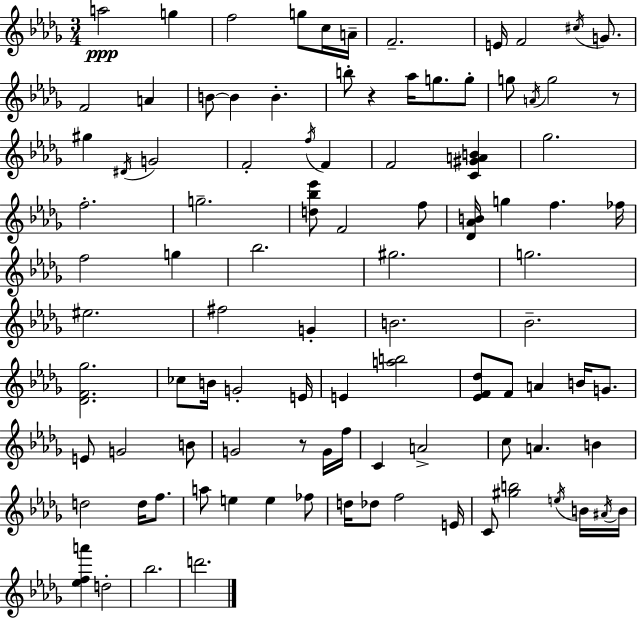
X:1
T:
M:3/4
L:1/8
K:Bbm
!ppp!=a4 =g2 | f4 =g c/2 !tenuto!=A/2 | !tenuto!F6 | =E/2 F4 {/^c/2} =G3/2 |
F4 =A2 | =B- =B2 .=B3 | .=b z2 a/2 =g3/2 .=g | =g {/=A/2} =g4 z |
^g2 {/^D/2} =G4 | .F4 {/f/2} F2 | F4 [C^G=A=B]2 | g6 |
.f6 | !tenuto!=g6 | [=dbe'] F4 f | [DA=B]/2 =g2 f3 _f/2 |
f4 =g2 | b6 | ^g6 | =g6 |
^e6 | ^f4 .=G2 | =B6 | !tenuto!B6 |
[DFg]6 | _c =B/2 .=G4 =E/2 | =E2 [=a=b]4 | [EFd] F =A2 =B/2 =G3/2 |
=E =G4 =B | =G4 z =G/2 f/2 | C2 !accent!=A4 | c =A3 =B2 |
=d4 =d/2 f3/2 | =a =e2 =e2 _f | =d/2 _d f4 =E/2 | C [^g=b]4 {/=e/2} =B/2 {/^A/2} =B/2 |
[ef=a']2 .=d4 | b6 | =d'6 |]